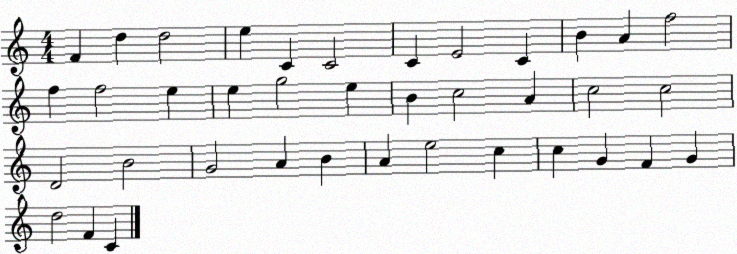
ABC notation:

X:1
T:
M:4/4
L:1/8
K:C
F2 d2 d4 | e2 C2 C4 | C2 E4 C2 | B2 A2 f4 |
f2 f4 e2 | e2 g4 e2 | B2 c4 A2 | c4 c4 |
D4 B4 | G4 A2 B2 | A2 e4 c2 | c2 G2 F2 G2 |
d4 F2 C2 |]